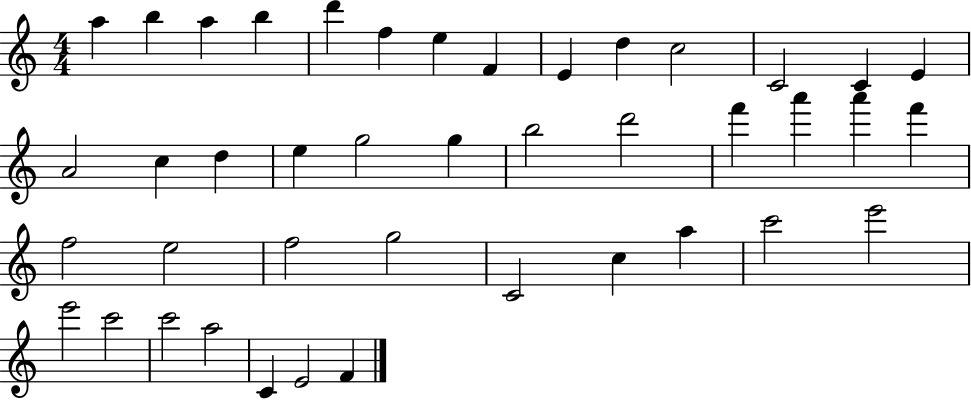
{
  \clef treble
  \numericTimeSignature
  \time 4/4
  \key c \major
  a''4 b''4 a''4 b''4 | d'''4 f''4 e''4 f'4 | e'4 d''4 c''2 | c'2 c'4 e'4 | \break a'2 c''4 d''4 | e''4 g''2 g''4 | b''2 d'''2 | f'''4 a'''4 a'''4 f'''4 | \break f''2 e''2 | f''2 g''2 | c'2 c''4 a''4 | c'''2 e'''2 | \break e'''2 c'''2 | c'''2 a''2 | c'4 e'2 f'4 | \bar "|."
}